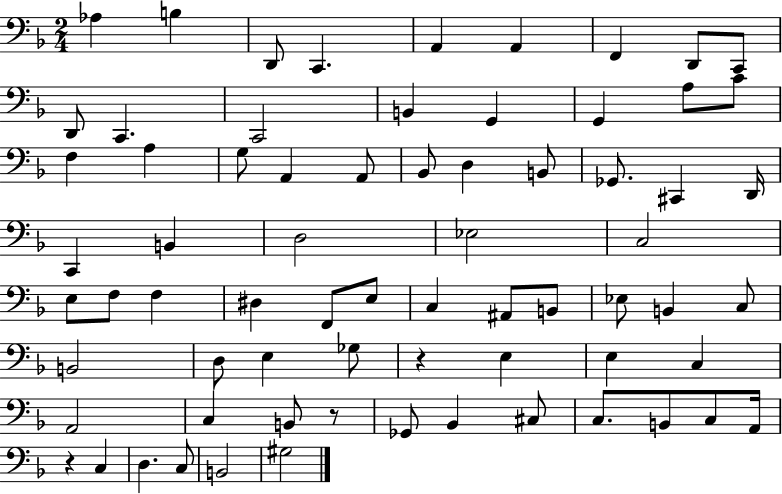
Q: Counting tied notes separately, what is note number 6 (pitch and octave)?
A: A2